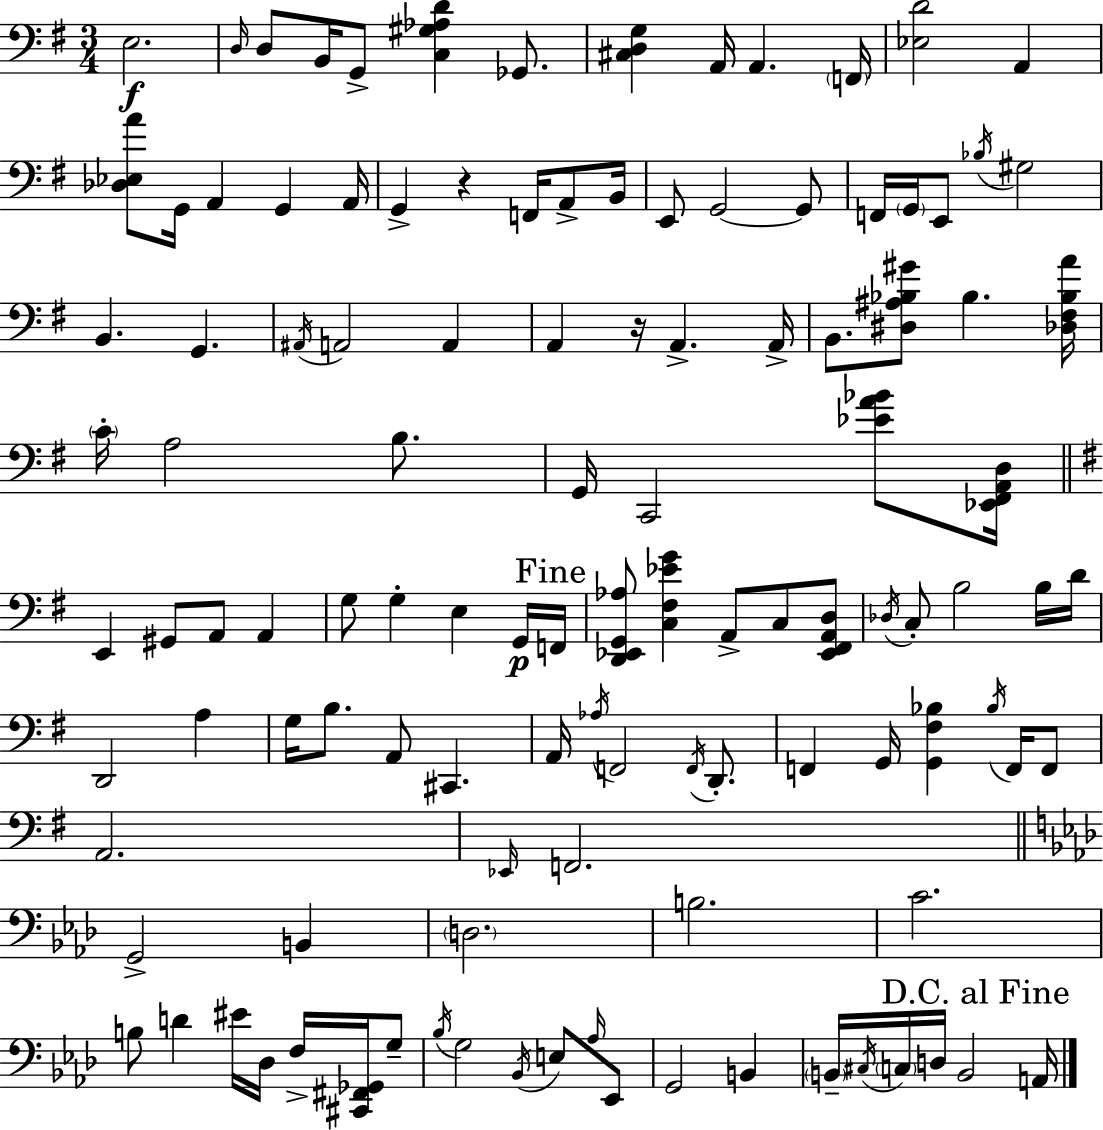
{
  \clef bass
  \numericTimeSignature
  \time 3/4
  \key g \major
  e2.\f | \grace { d16 } d8 b,16 g,8-> <c gis aes d'>4 ges,8. | <cis d g>4 a,16 a,4. \parenthesize f,16 | <ees d'>2 a,4 | \break <des ees a'>8 g,16 a,4 g,4 a,16 | g,4-> r4 f,16 a,8-> b,16 | e,8 g,2~ g,8 | f,16 \parenthesize g,16 e,8 \acciaccatura { bes16 } gis2 | \break b,4. g,4. | \acciaccatura { ais,16 } a,2 a,4 | a,4 r16 a,4.-> a,16-> | b,8. <dis ais bes gis'>8 bes4. <des fis bes a'>16 | \break \parenthesize c'16-. a2 b8. | g,16 c,2 <ees' a' bes'>8 <ees, fis, a, d>16 | \bar "||" \break \key g \major e,4 gis,8 a,8 a,4 | g8 g4-. e4 g,16\p f,16 | \once \override Score.RehearsalMark.break-visibility = #begin-of-line-invisible \once \override Score.RehearsalMark.self-alignment-X = #RIGHT \mark "Fine" <d, ees, g, aes>8 <c fis ees' g'>4 a,8-> c8 <ees, fis, a, d>8 | \acciaccatura { des16 } c8-. b2 b16 d'16 | \break d,2 a4 | g16 b8. a,8 cis,4. | a,16 \acciaccatura { aes16 } f,2 \acciaccatura { f,16 } d,8.-. | f,4 g,16 <g, fis bes>4 \acciaccatura { bes16 } f,16 f,8 | \break a,2. | \grace { ees,16 } f,2. | \bar "||" \break \key f \minor g,2-> b,4 | \parenthesize d2. | b2. | c'2. | \break b8 d'4 eis'16 des16 f16-> <cis, fis, ges,>16 g8-- | \acciaccatura { bes16 } g2 \acciaccatura { bes,16 } e8 \grace { aes16 } ees,8 | g,2 b,4 | \parenthesize b,16-- \acciaccatura { cis16 } \parenthesize c16 d16 b,2 a,16 | \break \once \override Score.RehearsalMark.break-visibility = #begin-of-line-invisible \once \override Score.RehearsalMark.self-alignment-X = #RIGHT \mark "D.C. al Fine" \bar "|."
}